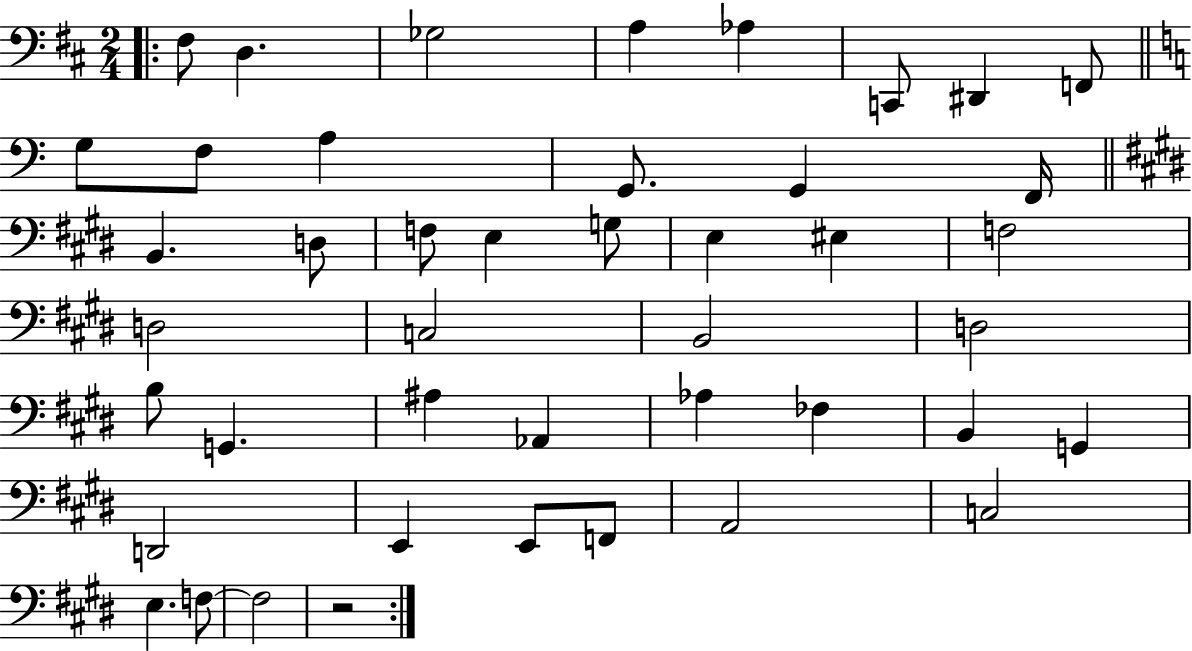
{
  \clef bass
  \numericTimeSignature
  \time 2/4
  \key d \major
  \repeat volta 2 { \bar ".|:" fis8 d4. | ges2 | a4 aes4 | c,8 dis,4 f,8 | \break \bar "||" \break \key c \major g8 f8 a4 | g,8. g,4 f,16 | \bar "||" \break \key e \major b,4. d8 | f8 e4 g8 | e4 eis4 | f2 | \break d2 | c2 | b,2 | d2 | \break b8 g,4. | ais4 aes,4 | aes4 fes4 | b,4 g,4 | \break d,2 | e,4 e,8 f,8 | a,2 | c2 | \break e4. f8~ | f2 | r2 | }
}